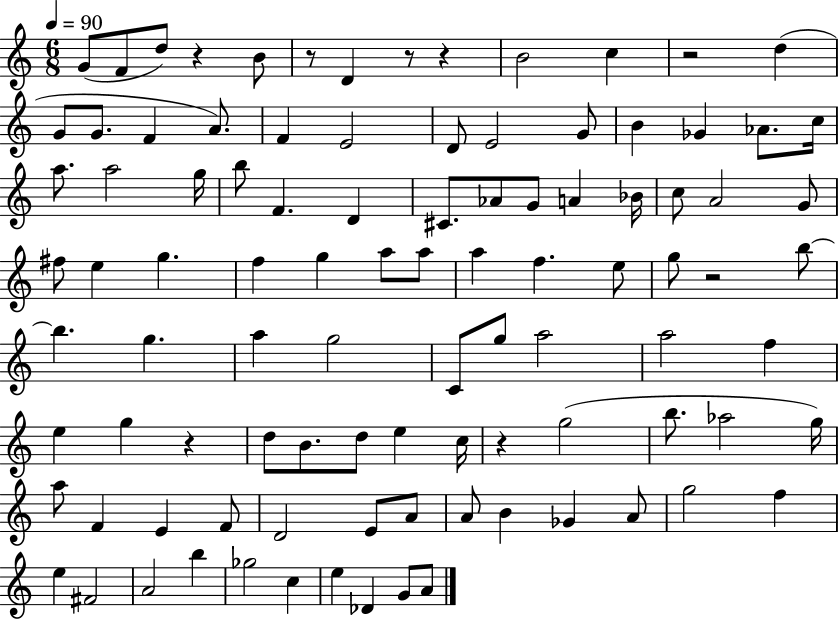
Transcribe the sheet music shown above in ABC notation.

X:1
T:
M:6/8
L:1/8
Q:1/4=90
K:C
(G F d) z2 B | z D2 z z2 | B4 c2 | z4 (d2 |
G G3/2 F2 A3/2) | F2 E4 | D E4 G | B2 _G2 _A3/2 c/2 |
a3/2 a4 g/2 | b F3 D2 | ^C3/2 _A G =A2 _B/2 | c A4 G |
^f e2 g3 | f2 g2 a a | a2 f3 e | g z4 b- |
b3 g3 | a2 g4 | C g a4 | a4 f2 |
e2 g2 z2 | d B3/2 d e2 c/2 | z2 (g4 | b3/2 _a4 g/2) |
a F2 E2 F | D4 E A | A B2 _G2 A | g4 f2 |
e2 ^F4 | A4 b2 | _g4 c2 | e2 _D2 G A |]